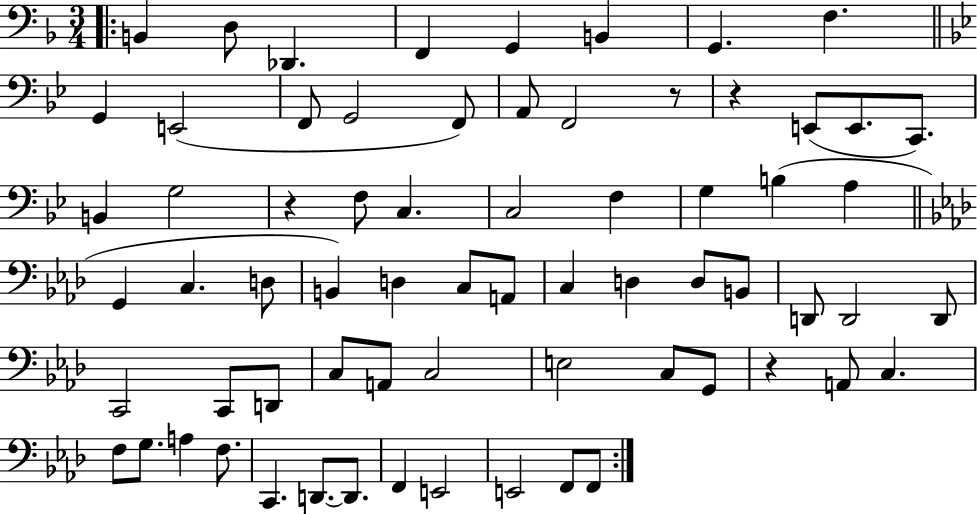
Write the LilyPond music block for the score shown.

{
  \clef bass
  \numericTimeSignature
  \time 3/4
  \key f \major
  \repeat volta 2 { \bar ".|:" b,4 d8 des,4. | f,4 g,4 b,4 | g,4. f4. | \bar "||" \break \key bes \major g,4 e,2( | f,8 g,2 f,8) | a,8 f,2 r8 | r4 e,8( e,8. c,8.) | \break b,4 g2 | r4 f8 c4. | c2 f4 | g4 b4( a4 | \break \bar "||" \break \key aes \major g,4 c4. d8 | b,4) d4 c8 a,8 | c4 d4 d8 b,8 | d,8 d,2 d,8 | \break c,2 c,8 d,8 | c8 a,8 c2 | e2 c8 g,8 | r4 a,8 c4. | \break f8 g8. a4 f8. | c,4. d,8.~ d,8. | f,4 e,2 | e,2 f,8 f,8 | \break }
}